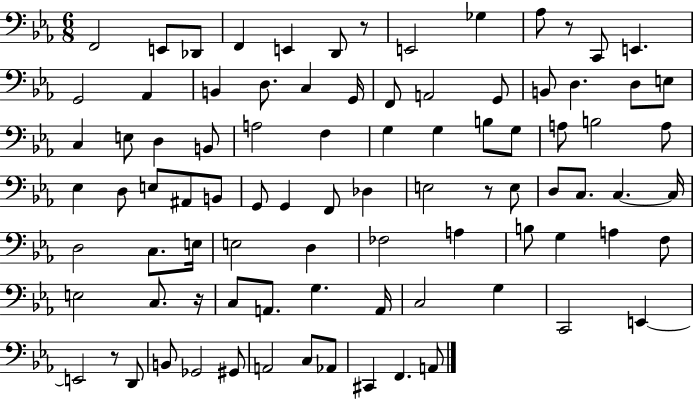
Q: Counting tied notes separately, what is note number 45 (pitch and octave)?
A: F2